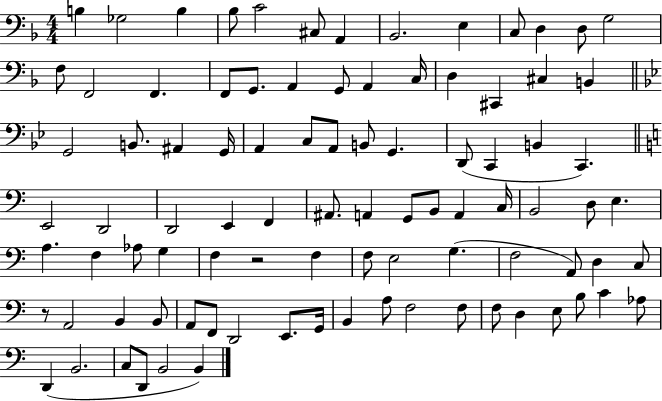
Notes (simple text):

B3/q Gb3/h B3/q Bb3/e C4/h C#3/e A2/q Bb2/h. E3/q C3/e D3/q D3/e G3/h F3/e F2/h F2/q. F2/e G2/e. A2/q G2/e A2/q C3/s D3/q C#2/q C#3/q B2/q G2/h B2/e. A#2/q G2/s A2/q C3/e A2/e B2/e G2/q. D2/e C2/q B2/q C2/q. E2/h D2/h D2/h E2/q F2/q A#2/e. A2/q G2/e B2/e A2/q C3/s B2/h D3/e E3/q. A3/q. F3/q Ab3/e G3/q F3/q R/h F3/q F3/e E3/h G3/q. F3/h A2/e D3/q C3/e R/e A2/h B2/q B2/e A2/e F2/e D2/h E2/e. G2/s B2/q A3/e F3/h F3/e F3/e D3/q E3/e B3/e C4/q Ab3/e D2/q B2/h. C3/e D2/e B2/h B2/q